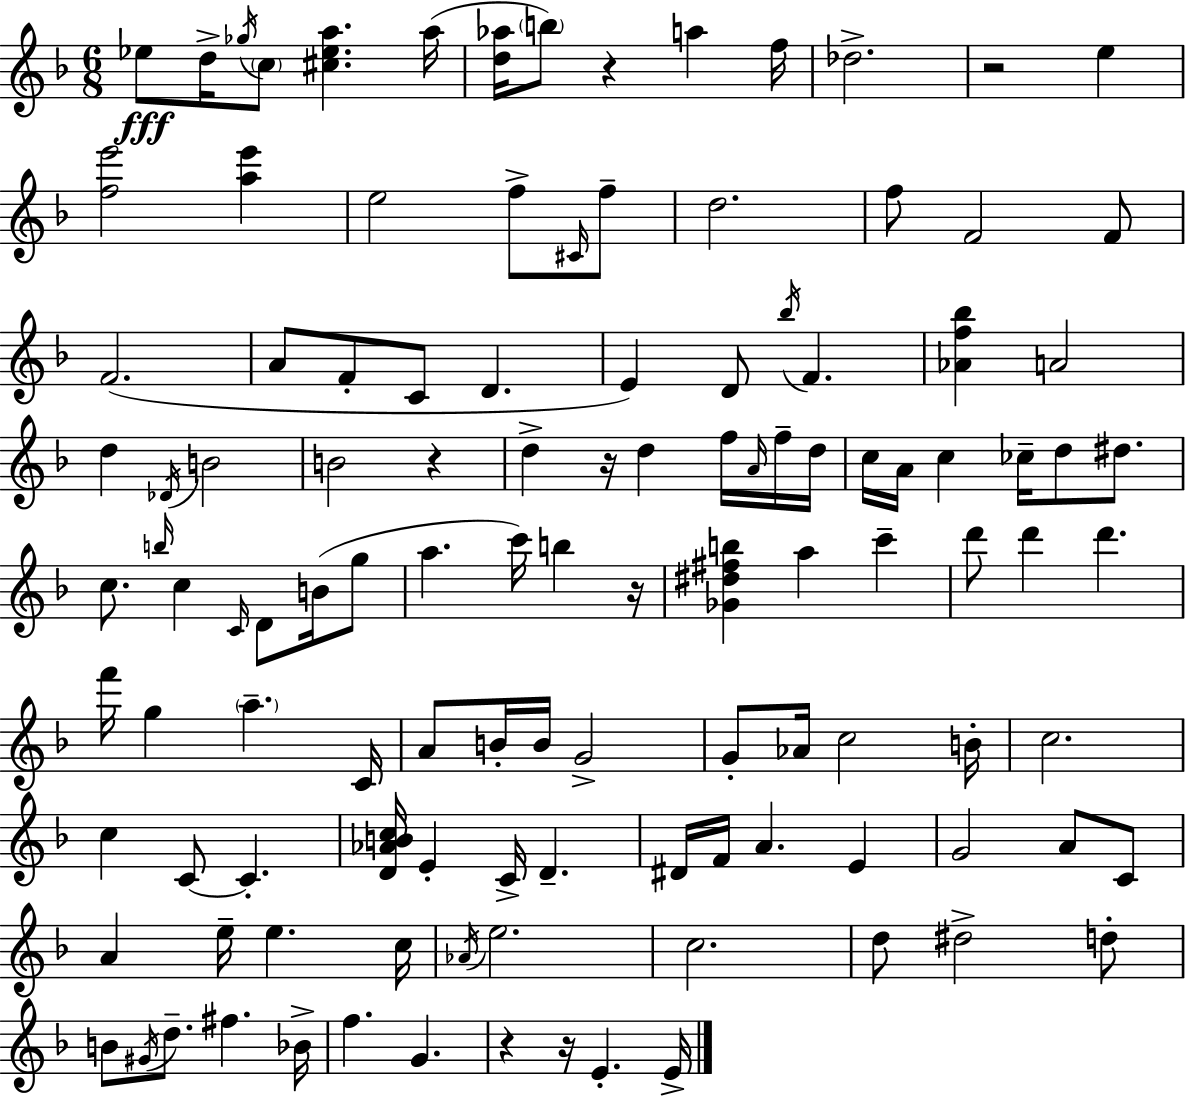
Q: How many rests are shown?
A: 7